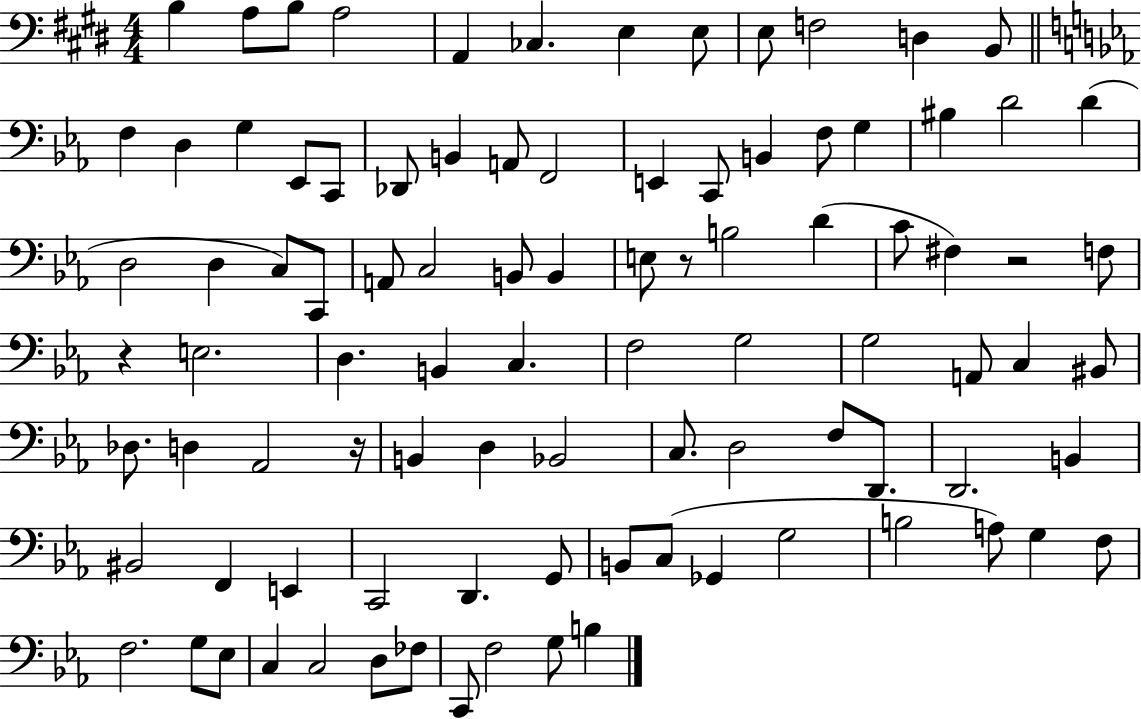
X:1
T:
M:4/4
L:1/8
K:E clef=bass
B,2 A, B, A,4 | A,,2 _C,3 E,2 E, | E, =F,4 =D,2 B,, ||
K:Cm clef=bass
F,2 D,2 G,2 E,, C,, | _D,, =B,,2 =A,, F,,4 | =E,,2 C,, =B,,2 F, G,2 | ^B,2 D4 (D2 |
D,4 D,2 C,) C,, | =A,, C,4 =B,, =B,,2 | =E, z =B,4 (D2 | C ^F,2) z4 =F, |
z2 =E,6 | D,3 =B,,2 C,3 | F,4 G,4 | G,4 =A,, C,2 ^B,, |
_D,3/2 =D,2 A,,4 z/2 | =B,,2 D,2 _B,,4 | C,3/2 D,4 F, D,,3/2 | D,,6 =B,,2 |
^B,,4 F,,2 =E,,2 | C,,4 D,,3 G,, | =B,, (C, _G,,2 =G,4 | =B,4 =A,) G,2 F, |
F,6 G, E, | C,2 C,4 D, _F, | C,, F,4 G, =B,2 |]